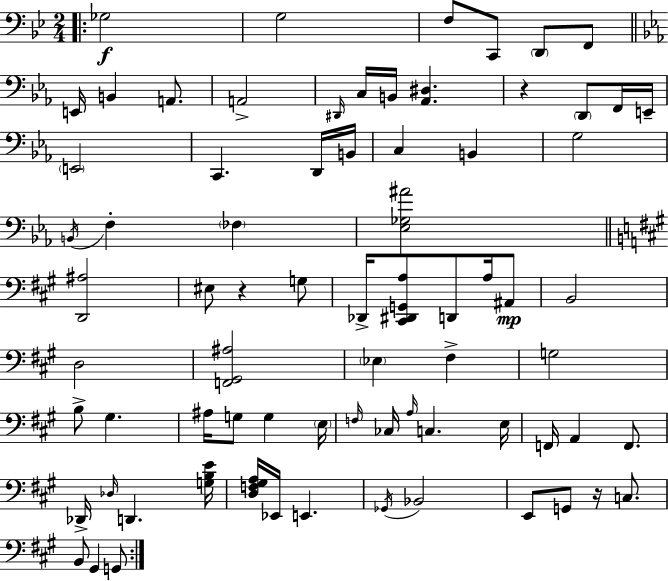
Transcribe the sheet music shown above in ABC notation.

X:1
T:
M:2/4
L:1/8
K:Gm clef=bass
|: !f!_G,4 | G,4 | F, C,, D,, F,, ||
K:Eb clef=bass
=E,,/2 =B,,2 =A,,3/2 | !accent!=A,,4 | {^D,,/2} C,/2 =B,,/2 [A,,^D,]3 | z2 D,, F,,/2 !tenuto!=E,,/2 |
=E,,4 | C,,3 D,,/2 =B,,/2 | C,2 =B,,2 | G,4 |
{/=B,,/2} .F,2 _F,2 | [E,_G,^A]4 ||
K:A clef=bass
[D,,^A,]4 | ^E, z2 =G, | !accent!_D,,/2 [C,,^D,,=G,,A,] =D,, A,/2 !mp!^A,, | B,,4 |
D,4 | [=F,,G,,^A,]4 | _E,2 !accent!F,2 | =G,4 |
!accent!B, G,3 | ^A,/2 =G, =G,2 E,/2 | {=F,/2} _C,/2 {A,/2} =C,3 E,/2 | =F,,/2 A,,2 =F,,3/2 |
!accent!_D,,/2 {_D,/2} =D,,3 [=G,B,E]/2 | [D,=F,G,A,]/2 _E,,/2 =E,,3 | {/_G,,/2} _B,,4 | E,, =G,, z/2 =C,3/2 |
B,, G,,2 =G,, :|